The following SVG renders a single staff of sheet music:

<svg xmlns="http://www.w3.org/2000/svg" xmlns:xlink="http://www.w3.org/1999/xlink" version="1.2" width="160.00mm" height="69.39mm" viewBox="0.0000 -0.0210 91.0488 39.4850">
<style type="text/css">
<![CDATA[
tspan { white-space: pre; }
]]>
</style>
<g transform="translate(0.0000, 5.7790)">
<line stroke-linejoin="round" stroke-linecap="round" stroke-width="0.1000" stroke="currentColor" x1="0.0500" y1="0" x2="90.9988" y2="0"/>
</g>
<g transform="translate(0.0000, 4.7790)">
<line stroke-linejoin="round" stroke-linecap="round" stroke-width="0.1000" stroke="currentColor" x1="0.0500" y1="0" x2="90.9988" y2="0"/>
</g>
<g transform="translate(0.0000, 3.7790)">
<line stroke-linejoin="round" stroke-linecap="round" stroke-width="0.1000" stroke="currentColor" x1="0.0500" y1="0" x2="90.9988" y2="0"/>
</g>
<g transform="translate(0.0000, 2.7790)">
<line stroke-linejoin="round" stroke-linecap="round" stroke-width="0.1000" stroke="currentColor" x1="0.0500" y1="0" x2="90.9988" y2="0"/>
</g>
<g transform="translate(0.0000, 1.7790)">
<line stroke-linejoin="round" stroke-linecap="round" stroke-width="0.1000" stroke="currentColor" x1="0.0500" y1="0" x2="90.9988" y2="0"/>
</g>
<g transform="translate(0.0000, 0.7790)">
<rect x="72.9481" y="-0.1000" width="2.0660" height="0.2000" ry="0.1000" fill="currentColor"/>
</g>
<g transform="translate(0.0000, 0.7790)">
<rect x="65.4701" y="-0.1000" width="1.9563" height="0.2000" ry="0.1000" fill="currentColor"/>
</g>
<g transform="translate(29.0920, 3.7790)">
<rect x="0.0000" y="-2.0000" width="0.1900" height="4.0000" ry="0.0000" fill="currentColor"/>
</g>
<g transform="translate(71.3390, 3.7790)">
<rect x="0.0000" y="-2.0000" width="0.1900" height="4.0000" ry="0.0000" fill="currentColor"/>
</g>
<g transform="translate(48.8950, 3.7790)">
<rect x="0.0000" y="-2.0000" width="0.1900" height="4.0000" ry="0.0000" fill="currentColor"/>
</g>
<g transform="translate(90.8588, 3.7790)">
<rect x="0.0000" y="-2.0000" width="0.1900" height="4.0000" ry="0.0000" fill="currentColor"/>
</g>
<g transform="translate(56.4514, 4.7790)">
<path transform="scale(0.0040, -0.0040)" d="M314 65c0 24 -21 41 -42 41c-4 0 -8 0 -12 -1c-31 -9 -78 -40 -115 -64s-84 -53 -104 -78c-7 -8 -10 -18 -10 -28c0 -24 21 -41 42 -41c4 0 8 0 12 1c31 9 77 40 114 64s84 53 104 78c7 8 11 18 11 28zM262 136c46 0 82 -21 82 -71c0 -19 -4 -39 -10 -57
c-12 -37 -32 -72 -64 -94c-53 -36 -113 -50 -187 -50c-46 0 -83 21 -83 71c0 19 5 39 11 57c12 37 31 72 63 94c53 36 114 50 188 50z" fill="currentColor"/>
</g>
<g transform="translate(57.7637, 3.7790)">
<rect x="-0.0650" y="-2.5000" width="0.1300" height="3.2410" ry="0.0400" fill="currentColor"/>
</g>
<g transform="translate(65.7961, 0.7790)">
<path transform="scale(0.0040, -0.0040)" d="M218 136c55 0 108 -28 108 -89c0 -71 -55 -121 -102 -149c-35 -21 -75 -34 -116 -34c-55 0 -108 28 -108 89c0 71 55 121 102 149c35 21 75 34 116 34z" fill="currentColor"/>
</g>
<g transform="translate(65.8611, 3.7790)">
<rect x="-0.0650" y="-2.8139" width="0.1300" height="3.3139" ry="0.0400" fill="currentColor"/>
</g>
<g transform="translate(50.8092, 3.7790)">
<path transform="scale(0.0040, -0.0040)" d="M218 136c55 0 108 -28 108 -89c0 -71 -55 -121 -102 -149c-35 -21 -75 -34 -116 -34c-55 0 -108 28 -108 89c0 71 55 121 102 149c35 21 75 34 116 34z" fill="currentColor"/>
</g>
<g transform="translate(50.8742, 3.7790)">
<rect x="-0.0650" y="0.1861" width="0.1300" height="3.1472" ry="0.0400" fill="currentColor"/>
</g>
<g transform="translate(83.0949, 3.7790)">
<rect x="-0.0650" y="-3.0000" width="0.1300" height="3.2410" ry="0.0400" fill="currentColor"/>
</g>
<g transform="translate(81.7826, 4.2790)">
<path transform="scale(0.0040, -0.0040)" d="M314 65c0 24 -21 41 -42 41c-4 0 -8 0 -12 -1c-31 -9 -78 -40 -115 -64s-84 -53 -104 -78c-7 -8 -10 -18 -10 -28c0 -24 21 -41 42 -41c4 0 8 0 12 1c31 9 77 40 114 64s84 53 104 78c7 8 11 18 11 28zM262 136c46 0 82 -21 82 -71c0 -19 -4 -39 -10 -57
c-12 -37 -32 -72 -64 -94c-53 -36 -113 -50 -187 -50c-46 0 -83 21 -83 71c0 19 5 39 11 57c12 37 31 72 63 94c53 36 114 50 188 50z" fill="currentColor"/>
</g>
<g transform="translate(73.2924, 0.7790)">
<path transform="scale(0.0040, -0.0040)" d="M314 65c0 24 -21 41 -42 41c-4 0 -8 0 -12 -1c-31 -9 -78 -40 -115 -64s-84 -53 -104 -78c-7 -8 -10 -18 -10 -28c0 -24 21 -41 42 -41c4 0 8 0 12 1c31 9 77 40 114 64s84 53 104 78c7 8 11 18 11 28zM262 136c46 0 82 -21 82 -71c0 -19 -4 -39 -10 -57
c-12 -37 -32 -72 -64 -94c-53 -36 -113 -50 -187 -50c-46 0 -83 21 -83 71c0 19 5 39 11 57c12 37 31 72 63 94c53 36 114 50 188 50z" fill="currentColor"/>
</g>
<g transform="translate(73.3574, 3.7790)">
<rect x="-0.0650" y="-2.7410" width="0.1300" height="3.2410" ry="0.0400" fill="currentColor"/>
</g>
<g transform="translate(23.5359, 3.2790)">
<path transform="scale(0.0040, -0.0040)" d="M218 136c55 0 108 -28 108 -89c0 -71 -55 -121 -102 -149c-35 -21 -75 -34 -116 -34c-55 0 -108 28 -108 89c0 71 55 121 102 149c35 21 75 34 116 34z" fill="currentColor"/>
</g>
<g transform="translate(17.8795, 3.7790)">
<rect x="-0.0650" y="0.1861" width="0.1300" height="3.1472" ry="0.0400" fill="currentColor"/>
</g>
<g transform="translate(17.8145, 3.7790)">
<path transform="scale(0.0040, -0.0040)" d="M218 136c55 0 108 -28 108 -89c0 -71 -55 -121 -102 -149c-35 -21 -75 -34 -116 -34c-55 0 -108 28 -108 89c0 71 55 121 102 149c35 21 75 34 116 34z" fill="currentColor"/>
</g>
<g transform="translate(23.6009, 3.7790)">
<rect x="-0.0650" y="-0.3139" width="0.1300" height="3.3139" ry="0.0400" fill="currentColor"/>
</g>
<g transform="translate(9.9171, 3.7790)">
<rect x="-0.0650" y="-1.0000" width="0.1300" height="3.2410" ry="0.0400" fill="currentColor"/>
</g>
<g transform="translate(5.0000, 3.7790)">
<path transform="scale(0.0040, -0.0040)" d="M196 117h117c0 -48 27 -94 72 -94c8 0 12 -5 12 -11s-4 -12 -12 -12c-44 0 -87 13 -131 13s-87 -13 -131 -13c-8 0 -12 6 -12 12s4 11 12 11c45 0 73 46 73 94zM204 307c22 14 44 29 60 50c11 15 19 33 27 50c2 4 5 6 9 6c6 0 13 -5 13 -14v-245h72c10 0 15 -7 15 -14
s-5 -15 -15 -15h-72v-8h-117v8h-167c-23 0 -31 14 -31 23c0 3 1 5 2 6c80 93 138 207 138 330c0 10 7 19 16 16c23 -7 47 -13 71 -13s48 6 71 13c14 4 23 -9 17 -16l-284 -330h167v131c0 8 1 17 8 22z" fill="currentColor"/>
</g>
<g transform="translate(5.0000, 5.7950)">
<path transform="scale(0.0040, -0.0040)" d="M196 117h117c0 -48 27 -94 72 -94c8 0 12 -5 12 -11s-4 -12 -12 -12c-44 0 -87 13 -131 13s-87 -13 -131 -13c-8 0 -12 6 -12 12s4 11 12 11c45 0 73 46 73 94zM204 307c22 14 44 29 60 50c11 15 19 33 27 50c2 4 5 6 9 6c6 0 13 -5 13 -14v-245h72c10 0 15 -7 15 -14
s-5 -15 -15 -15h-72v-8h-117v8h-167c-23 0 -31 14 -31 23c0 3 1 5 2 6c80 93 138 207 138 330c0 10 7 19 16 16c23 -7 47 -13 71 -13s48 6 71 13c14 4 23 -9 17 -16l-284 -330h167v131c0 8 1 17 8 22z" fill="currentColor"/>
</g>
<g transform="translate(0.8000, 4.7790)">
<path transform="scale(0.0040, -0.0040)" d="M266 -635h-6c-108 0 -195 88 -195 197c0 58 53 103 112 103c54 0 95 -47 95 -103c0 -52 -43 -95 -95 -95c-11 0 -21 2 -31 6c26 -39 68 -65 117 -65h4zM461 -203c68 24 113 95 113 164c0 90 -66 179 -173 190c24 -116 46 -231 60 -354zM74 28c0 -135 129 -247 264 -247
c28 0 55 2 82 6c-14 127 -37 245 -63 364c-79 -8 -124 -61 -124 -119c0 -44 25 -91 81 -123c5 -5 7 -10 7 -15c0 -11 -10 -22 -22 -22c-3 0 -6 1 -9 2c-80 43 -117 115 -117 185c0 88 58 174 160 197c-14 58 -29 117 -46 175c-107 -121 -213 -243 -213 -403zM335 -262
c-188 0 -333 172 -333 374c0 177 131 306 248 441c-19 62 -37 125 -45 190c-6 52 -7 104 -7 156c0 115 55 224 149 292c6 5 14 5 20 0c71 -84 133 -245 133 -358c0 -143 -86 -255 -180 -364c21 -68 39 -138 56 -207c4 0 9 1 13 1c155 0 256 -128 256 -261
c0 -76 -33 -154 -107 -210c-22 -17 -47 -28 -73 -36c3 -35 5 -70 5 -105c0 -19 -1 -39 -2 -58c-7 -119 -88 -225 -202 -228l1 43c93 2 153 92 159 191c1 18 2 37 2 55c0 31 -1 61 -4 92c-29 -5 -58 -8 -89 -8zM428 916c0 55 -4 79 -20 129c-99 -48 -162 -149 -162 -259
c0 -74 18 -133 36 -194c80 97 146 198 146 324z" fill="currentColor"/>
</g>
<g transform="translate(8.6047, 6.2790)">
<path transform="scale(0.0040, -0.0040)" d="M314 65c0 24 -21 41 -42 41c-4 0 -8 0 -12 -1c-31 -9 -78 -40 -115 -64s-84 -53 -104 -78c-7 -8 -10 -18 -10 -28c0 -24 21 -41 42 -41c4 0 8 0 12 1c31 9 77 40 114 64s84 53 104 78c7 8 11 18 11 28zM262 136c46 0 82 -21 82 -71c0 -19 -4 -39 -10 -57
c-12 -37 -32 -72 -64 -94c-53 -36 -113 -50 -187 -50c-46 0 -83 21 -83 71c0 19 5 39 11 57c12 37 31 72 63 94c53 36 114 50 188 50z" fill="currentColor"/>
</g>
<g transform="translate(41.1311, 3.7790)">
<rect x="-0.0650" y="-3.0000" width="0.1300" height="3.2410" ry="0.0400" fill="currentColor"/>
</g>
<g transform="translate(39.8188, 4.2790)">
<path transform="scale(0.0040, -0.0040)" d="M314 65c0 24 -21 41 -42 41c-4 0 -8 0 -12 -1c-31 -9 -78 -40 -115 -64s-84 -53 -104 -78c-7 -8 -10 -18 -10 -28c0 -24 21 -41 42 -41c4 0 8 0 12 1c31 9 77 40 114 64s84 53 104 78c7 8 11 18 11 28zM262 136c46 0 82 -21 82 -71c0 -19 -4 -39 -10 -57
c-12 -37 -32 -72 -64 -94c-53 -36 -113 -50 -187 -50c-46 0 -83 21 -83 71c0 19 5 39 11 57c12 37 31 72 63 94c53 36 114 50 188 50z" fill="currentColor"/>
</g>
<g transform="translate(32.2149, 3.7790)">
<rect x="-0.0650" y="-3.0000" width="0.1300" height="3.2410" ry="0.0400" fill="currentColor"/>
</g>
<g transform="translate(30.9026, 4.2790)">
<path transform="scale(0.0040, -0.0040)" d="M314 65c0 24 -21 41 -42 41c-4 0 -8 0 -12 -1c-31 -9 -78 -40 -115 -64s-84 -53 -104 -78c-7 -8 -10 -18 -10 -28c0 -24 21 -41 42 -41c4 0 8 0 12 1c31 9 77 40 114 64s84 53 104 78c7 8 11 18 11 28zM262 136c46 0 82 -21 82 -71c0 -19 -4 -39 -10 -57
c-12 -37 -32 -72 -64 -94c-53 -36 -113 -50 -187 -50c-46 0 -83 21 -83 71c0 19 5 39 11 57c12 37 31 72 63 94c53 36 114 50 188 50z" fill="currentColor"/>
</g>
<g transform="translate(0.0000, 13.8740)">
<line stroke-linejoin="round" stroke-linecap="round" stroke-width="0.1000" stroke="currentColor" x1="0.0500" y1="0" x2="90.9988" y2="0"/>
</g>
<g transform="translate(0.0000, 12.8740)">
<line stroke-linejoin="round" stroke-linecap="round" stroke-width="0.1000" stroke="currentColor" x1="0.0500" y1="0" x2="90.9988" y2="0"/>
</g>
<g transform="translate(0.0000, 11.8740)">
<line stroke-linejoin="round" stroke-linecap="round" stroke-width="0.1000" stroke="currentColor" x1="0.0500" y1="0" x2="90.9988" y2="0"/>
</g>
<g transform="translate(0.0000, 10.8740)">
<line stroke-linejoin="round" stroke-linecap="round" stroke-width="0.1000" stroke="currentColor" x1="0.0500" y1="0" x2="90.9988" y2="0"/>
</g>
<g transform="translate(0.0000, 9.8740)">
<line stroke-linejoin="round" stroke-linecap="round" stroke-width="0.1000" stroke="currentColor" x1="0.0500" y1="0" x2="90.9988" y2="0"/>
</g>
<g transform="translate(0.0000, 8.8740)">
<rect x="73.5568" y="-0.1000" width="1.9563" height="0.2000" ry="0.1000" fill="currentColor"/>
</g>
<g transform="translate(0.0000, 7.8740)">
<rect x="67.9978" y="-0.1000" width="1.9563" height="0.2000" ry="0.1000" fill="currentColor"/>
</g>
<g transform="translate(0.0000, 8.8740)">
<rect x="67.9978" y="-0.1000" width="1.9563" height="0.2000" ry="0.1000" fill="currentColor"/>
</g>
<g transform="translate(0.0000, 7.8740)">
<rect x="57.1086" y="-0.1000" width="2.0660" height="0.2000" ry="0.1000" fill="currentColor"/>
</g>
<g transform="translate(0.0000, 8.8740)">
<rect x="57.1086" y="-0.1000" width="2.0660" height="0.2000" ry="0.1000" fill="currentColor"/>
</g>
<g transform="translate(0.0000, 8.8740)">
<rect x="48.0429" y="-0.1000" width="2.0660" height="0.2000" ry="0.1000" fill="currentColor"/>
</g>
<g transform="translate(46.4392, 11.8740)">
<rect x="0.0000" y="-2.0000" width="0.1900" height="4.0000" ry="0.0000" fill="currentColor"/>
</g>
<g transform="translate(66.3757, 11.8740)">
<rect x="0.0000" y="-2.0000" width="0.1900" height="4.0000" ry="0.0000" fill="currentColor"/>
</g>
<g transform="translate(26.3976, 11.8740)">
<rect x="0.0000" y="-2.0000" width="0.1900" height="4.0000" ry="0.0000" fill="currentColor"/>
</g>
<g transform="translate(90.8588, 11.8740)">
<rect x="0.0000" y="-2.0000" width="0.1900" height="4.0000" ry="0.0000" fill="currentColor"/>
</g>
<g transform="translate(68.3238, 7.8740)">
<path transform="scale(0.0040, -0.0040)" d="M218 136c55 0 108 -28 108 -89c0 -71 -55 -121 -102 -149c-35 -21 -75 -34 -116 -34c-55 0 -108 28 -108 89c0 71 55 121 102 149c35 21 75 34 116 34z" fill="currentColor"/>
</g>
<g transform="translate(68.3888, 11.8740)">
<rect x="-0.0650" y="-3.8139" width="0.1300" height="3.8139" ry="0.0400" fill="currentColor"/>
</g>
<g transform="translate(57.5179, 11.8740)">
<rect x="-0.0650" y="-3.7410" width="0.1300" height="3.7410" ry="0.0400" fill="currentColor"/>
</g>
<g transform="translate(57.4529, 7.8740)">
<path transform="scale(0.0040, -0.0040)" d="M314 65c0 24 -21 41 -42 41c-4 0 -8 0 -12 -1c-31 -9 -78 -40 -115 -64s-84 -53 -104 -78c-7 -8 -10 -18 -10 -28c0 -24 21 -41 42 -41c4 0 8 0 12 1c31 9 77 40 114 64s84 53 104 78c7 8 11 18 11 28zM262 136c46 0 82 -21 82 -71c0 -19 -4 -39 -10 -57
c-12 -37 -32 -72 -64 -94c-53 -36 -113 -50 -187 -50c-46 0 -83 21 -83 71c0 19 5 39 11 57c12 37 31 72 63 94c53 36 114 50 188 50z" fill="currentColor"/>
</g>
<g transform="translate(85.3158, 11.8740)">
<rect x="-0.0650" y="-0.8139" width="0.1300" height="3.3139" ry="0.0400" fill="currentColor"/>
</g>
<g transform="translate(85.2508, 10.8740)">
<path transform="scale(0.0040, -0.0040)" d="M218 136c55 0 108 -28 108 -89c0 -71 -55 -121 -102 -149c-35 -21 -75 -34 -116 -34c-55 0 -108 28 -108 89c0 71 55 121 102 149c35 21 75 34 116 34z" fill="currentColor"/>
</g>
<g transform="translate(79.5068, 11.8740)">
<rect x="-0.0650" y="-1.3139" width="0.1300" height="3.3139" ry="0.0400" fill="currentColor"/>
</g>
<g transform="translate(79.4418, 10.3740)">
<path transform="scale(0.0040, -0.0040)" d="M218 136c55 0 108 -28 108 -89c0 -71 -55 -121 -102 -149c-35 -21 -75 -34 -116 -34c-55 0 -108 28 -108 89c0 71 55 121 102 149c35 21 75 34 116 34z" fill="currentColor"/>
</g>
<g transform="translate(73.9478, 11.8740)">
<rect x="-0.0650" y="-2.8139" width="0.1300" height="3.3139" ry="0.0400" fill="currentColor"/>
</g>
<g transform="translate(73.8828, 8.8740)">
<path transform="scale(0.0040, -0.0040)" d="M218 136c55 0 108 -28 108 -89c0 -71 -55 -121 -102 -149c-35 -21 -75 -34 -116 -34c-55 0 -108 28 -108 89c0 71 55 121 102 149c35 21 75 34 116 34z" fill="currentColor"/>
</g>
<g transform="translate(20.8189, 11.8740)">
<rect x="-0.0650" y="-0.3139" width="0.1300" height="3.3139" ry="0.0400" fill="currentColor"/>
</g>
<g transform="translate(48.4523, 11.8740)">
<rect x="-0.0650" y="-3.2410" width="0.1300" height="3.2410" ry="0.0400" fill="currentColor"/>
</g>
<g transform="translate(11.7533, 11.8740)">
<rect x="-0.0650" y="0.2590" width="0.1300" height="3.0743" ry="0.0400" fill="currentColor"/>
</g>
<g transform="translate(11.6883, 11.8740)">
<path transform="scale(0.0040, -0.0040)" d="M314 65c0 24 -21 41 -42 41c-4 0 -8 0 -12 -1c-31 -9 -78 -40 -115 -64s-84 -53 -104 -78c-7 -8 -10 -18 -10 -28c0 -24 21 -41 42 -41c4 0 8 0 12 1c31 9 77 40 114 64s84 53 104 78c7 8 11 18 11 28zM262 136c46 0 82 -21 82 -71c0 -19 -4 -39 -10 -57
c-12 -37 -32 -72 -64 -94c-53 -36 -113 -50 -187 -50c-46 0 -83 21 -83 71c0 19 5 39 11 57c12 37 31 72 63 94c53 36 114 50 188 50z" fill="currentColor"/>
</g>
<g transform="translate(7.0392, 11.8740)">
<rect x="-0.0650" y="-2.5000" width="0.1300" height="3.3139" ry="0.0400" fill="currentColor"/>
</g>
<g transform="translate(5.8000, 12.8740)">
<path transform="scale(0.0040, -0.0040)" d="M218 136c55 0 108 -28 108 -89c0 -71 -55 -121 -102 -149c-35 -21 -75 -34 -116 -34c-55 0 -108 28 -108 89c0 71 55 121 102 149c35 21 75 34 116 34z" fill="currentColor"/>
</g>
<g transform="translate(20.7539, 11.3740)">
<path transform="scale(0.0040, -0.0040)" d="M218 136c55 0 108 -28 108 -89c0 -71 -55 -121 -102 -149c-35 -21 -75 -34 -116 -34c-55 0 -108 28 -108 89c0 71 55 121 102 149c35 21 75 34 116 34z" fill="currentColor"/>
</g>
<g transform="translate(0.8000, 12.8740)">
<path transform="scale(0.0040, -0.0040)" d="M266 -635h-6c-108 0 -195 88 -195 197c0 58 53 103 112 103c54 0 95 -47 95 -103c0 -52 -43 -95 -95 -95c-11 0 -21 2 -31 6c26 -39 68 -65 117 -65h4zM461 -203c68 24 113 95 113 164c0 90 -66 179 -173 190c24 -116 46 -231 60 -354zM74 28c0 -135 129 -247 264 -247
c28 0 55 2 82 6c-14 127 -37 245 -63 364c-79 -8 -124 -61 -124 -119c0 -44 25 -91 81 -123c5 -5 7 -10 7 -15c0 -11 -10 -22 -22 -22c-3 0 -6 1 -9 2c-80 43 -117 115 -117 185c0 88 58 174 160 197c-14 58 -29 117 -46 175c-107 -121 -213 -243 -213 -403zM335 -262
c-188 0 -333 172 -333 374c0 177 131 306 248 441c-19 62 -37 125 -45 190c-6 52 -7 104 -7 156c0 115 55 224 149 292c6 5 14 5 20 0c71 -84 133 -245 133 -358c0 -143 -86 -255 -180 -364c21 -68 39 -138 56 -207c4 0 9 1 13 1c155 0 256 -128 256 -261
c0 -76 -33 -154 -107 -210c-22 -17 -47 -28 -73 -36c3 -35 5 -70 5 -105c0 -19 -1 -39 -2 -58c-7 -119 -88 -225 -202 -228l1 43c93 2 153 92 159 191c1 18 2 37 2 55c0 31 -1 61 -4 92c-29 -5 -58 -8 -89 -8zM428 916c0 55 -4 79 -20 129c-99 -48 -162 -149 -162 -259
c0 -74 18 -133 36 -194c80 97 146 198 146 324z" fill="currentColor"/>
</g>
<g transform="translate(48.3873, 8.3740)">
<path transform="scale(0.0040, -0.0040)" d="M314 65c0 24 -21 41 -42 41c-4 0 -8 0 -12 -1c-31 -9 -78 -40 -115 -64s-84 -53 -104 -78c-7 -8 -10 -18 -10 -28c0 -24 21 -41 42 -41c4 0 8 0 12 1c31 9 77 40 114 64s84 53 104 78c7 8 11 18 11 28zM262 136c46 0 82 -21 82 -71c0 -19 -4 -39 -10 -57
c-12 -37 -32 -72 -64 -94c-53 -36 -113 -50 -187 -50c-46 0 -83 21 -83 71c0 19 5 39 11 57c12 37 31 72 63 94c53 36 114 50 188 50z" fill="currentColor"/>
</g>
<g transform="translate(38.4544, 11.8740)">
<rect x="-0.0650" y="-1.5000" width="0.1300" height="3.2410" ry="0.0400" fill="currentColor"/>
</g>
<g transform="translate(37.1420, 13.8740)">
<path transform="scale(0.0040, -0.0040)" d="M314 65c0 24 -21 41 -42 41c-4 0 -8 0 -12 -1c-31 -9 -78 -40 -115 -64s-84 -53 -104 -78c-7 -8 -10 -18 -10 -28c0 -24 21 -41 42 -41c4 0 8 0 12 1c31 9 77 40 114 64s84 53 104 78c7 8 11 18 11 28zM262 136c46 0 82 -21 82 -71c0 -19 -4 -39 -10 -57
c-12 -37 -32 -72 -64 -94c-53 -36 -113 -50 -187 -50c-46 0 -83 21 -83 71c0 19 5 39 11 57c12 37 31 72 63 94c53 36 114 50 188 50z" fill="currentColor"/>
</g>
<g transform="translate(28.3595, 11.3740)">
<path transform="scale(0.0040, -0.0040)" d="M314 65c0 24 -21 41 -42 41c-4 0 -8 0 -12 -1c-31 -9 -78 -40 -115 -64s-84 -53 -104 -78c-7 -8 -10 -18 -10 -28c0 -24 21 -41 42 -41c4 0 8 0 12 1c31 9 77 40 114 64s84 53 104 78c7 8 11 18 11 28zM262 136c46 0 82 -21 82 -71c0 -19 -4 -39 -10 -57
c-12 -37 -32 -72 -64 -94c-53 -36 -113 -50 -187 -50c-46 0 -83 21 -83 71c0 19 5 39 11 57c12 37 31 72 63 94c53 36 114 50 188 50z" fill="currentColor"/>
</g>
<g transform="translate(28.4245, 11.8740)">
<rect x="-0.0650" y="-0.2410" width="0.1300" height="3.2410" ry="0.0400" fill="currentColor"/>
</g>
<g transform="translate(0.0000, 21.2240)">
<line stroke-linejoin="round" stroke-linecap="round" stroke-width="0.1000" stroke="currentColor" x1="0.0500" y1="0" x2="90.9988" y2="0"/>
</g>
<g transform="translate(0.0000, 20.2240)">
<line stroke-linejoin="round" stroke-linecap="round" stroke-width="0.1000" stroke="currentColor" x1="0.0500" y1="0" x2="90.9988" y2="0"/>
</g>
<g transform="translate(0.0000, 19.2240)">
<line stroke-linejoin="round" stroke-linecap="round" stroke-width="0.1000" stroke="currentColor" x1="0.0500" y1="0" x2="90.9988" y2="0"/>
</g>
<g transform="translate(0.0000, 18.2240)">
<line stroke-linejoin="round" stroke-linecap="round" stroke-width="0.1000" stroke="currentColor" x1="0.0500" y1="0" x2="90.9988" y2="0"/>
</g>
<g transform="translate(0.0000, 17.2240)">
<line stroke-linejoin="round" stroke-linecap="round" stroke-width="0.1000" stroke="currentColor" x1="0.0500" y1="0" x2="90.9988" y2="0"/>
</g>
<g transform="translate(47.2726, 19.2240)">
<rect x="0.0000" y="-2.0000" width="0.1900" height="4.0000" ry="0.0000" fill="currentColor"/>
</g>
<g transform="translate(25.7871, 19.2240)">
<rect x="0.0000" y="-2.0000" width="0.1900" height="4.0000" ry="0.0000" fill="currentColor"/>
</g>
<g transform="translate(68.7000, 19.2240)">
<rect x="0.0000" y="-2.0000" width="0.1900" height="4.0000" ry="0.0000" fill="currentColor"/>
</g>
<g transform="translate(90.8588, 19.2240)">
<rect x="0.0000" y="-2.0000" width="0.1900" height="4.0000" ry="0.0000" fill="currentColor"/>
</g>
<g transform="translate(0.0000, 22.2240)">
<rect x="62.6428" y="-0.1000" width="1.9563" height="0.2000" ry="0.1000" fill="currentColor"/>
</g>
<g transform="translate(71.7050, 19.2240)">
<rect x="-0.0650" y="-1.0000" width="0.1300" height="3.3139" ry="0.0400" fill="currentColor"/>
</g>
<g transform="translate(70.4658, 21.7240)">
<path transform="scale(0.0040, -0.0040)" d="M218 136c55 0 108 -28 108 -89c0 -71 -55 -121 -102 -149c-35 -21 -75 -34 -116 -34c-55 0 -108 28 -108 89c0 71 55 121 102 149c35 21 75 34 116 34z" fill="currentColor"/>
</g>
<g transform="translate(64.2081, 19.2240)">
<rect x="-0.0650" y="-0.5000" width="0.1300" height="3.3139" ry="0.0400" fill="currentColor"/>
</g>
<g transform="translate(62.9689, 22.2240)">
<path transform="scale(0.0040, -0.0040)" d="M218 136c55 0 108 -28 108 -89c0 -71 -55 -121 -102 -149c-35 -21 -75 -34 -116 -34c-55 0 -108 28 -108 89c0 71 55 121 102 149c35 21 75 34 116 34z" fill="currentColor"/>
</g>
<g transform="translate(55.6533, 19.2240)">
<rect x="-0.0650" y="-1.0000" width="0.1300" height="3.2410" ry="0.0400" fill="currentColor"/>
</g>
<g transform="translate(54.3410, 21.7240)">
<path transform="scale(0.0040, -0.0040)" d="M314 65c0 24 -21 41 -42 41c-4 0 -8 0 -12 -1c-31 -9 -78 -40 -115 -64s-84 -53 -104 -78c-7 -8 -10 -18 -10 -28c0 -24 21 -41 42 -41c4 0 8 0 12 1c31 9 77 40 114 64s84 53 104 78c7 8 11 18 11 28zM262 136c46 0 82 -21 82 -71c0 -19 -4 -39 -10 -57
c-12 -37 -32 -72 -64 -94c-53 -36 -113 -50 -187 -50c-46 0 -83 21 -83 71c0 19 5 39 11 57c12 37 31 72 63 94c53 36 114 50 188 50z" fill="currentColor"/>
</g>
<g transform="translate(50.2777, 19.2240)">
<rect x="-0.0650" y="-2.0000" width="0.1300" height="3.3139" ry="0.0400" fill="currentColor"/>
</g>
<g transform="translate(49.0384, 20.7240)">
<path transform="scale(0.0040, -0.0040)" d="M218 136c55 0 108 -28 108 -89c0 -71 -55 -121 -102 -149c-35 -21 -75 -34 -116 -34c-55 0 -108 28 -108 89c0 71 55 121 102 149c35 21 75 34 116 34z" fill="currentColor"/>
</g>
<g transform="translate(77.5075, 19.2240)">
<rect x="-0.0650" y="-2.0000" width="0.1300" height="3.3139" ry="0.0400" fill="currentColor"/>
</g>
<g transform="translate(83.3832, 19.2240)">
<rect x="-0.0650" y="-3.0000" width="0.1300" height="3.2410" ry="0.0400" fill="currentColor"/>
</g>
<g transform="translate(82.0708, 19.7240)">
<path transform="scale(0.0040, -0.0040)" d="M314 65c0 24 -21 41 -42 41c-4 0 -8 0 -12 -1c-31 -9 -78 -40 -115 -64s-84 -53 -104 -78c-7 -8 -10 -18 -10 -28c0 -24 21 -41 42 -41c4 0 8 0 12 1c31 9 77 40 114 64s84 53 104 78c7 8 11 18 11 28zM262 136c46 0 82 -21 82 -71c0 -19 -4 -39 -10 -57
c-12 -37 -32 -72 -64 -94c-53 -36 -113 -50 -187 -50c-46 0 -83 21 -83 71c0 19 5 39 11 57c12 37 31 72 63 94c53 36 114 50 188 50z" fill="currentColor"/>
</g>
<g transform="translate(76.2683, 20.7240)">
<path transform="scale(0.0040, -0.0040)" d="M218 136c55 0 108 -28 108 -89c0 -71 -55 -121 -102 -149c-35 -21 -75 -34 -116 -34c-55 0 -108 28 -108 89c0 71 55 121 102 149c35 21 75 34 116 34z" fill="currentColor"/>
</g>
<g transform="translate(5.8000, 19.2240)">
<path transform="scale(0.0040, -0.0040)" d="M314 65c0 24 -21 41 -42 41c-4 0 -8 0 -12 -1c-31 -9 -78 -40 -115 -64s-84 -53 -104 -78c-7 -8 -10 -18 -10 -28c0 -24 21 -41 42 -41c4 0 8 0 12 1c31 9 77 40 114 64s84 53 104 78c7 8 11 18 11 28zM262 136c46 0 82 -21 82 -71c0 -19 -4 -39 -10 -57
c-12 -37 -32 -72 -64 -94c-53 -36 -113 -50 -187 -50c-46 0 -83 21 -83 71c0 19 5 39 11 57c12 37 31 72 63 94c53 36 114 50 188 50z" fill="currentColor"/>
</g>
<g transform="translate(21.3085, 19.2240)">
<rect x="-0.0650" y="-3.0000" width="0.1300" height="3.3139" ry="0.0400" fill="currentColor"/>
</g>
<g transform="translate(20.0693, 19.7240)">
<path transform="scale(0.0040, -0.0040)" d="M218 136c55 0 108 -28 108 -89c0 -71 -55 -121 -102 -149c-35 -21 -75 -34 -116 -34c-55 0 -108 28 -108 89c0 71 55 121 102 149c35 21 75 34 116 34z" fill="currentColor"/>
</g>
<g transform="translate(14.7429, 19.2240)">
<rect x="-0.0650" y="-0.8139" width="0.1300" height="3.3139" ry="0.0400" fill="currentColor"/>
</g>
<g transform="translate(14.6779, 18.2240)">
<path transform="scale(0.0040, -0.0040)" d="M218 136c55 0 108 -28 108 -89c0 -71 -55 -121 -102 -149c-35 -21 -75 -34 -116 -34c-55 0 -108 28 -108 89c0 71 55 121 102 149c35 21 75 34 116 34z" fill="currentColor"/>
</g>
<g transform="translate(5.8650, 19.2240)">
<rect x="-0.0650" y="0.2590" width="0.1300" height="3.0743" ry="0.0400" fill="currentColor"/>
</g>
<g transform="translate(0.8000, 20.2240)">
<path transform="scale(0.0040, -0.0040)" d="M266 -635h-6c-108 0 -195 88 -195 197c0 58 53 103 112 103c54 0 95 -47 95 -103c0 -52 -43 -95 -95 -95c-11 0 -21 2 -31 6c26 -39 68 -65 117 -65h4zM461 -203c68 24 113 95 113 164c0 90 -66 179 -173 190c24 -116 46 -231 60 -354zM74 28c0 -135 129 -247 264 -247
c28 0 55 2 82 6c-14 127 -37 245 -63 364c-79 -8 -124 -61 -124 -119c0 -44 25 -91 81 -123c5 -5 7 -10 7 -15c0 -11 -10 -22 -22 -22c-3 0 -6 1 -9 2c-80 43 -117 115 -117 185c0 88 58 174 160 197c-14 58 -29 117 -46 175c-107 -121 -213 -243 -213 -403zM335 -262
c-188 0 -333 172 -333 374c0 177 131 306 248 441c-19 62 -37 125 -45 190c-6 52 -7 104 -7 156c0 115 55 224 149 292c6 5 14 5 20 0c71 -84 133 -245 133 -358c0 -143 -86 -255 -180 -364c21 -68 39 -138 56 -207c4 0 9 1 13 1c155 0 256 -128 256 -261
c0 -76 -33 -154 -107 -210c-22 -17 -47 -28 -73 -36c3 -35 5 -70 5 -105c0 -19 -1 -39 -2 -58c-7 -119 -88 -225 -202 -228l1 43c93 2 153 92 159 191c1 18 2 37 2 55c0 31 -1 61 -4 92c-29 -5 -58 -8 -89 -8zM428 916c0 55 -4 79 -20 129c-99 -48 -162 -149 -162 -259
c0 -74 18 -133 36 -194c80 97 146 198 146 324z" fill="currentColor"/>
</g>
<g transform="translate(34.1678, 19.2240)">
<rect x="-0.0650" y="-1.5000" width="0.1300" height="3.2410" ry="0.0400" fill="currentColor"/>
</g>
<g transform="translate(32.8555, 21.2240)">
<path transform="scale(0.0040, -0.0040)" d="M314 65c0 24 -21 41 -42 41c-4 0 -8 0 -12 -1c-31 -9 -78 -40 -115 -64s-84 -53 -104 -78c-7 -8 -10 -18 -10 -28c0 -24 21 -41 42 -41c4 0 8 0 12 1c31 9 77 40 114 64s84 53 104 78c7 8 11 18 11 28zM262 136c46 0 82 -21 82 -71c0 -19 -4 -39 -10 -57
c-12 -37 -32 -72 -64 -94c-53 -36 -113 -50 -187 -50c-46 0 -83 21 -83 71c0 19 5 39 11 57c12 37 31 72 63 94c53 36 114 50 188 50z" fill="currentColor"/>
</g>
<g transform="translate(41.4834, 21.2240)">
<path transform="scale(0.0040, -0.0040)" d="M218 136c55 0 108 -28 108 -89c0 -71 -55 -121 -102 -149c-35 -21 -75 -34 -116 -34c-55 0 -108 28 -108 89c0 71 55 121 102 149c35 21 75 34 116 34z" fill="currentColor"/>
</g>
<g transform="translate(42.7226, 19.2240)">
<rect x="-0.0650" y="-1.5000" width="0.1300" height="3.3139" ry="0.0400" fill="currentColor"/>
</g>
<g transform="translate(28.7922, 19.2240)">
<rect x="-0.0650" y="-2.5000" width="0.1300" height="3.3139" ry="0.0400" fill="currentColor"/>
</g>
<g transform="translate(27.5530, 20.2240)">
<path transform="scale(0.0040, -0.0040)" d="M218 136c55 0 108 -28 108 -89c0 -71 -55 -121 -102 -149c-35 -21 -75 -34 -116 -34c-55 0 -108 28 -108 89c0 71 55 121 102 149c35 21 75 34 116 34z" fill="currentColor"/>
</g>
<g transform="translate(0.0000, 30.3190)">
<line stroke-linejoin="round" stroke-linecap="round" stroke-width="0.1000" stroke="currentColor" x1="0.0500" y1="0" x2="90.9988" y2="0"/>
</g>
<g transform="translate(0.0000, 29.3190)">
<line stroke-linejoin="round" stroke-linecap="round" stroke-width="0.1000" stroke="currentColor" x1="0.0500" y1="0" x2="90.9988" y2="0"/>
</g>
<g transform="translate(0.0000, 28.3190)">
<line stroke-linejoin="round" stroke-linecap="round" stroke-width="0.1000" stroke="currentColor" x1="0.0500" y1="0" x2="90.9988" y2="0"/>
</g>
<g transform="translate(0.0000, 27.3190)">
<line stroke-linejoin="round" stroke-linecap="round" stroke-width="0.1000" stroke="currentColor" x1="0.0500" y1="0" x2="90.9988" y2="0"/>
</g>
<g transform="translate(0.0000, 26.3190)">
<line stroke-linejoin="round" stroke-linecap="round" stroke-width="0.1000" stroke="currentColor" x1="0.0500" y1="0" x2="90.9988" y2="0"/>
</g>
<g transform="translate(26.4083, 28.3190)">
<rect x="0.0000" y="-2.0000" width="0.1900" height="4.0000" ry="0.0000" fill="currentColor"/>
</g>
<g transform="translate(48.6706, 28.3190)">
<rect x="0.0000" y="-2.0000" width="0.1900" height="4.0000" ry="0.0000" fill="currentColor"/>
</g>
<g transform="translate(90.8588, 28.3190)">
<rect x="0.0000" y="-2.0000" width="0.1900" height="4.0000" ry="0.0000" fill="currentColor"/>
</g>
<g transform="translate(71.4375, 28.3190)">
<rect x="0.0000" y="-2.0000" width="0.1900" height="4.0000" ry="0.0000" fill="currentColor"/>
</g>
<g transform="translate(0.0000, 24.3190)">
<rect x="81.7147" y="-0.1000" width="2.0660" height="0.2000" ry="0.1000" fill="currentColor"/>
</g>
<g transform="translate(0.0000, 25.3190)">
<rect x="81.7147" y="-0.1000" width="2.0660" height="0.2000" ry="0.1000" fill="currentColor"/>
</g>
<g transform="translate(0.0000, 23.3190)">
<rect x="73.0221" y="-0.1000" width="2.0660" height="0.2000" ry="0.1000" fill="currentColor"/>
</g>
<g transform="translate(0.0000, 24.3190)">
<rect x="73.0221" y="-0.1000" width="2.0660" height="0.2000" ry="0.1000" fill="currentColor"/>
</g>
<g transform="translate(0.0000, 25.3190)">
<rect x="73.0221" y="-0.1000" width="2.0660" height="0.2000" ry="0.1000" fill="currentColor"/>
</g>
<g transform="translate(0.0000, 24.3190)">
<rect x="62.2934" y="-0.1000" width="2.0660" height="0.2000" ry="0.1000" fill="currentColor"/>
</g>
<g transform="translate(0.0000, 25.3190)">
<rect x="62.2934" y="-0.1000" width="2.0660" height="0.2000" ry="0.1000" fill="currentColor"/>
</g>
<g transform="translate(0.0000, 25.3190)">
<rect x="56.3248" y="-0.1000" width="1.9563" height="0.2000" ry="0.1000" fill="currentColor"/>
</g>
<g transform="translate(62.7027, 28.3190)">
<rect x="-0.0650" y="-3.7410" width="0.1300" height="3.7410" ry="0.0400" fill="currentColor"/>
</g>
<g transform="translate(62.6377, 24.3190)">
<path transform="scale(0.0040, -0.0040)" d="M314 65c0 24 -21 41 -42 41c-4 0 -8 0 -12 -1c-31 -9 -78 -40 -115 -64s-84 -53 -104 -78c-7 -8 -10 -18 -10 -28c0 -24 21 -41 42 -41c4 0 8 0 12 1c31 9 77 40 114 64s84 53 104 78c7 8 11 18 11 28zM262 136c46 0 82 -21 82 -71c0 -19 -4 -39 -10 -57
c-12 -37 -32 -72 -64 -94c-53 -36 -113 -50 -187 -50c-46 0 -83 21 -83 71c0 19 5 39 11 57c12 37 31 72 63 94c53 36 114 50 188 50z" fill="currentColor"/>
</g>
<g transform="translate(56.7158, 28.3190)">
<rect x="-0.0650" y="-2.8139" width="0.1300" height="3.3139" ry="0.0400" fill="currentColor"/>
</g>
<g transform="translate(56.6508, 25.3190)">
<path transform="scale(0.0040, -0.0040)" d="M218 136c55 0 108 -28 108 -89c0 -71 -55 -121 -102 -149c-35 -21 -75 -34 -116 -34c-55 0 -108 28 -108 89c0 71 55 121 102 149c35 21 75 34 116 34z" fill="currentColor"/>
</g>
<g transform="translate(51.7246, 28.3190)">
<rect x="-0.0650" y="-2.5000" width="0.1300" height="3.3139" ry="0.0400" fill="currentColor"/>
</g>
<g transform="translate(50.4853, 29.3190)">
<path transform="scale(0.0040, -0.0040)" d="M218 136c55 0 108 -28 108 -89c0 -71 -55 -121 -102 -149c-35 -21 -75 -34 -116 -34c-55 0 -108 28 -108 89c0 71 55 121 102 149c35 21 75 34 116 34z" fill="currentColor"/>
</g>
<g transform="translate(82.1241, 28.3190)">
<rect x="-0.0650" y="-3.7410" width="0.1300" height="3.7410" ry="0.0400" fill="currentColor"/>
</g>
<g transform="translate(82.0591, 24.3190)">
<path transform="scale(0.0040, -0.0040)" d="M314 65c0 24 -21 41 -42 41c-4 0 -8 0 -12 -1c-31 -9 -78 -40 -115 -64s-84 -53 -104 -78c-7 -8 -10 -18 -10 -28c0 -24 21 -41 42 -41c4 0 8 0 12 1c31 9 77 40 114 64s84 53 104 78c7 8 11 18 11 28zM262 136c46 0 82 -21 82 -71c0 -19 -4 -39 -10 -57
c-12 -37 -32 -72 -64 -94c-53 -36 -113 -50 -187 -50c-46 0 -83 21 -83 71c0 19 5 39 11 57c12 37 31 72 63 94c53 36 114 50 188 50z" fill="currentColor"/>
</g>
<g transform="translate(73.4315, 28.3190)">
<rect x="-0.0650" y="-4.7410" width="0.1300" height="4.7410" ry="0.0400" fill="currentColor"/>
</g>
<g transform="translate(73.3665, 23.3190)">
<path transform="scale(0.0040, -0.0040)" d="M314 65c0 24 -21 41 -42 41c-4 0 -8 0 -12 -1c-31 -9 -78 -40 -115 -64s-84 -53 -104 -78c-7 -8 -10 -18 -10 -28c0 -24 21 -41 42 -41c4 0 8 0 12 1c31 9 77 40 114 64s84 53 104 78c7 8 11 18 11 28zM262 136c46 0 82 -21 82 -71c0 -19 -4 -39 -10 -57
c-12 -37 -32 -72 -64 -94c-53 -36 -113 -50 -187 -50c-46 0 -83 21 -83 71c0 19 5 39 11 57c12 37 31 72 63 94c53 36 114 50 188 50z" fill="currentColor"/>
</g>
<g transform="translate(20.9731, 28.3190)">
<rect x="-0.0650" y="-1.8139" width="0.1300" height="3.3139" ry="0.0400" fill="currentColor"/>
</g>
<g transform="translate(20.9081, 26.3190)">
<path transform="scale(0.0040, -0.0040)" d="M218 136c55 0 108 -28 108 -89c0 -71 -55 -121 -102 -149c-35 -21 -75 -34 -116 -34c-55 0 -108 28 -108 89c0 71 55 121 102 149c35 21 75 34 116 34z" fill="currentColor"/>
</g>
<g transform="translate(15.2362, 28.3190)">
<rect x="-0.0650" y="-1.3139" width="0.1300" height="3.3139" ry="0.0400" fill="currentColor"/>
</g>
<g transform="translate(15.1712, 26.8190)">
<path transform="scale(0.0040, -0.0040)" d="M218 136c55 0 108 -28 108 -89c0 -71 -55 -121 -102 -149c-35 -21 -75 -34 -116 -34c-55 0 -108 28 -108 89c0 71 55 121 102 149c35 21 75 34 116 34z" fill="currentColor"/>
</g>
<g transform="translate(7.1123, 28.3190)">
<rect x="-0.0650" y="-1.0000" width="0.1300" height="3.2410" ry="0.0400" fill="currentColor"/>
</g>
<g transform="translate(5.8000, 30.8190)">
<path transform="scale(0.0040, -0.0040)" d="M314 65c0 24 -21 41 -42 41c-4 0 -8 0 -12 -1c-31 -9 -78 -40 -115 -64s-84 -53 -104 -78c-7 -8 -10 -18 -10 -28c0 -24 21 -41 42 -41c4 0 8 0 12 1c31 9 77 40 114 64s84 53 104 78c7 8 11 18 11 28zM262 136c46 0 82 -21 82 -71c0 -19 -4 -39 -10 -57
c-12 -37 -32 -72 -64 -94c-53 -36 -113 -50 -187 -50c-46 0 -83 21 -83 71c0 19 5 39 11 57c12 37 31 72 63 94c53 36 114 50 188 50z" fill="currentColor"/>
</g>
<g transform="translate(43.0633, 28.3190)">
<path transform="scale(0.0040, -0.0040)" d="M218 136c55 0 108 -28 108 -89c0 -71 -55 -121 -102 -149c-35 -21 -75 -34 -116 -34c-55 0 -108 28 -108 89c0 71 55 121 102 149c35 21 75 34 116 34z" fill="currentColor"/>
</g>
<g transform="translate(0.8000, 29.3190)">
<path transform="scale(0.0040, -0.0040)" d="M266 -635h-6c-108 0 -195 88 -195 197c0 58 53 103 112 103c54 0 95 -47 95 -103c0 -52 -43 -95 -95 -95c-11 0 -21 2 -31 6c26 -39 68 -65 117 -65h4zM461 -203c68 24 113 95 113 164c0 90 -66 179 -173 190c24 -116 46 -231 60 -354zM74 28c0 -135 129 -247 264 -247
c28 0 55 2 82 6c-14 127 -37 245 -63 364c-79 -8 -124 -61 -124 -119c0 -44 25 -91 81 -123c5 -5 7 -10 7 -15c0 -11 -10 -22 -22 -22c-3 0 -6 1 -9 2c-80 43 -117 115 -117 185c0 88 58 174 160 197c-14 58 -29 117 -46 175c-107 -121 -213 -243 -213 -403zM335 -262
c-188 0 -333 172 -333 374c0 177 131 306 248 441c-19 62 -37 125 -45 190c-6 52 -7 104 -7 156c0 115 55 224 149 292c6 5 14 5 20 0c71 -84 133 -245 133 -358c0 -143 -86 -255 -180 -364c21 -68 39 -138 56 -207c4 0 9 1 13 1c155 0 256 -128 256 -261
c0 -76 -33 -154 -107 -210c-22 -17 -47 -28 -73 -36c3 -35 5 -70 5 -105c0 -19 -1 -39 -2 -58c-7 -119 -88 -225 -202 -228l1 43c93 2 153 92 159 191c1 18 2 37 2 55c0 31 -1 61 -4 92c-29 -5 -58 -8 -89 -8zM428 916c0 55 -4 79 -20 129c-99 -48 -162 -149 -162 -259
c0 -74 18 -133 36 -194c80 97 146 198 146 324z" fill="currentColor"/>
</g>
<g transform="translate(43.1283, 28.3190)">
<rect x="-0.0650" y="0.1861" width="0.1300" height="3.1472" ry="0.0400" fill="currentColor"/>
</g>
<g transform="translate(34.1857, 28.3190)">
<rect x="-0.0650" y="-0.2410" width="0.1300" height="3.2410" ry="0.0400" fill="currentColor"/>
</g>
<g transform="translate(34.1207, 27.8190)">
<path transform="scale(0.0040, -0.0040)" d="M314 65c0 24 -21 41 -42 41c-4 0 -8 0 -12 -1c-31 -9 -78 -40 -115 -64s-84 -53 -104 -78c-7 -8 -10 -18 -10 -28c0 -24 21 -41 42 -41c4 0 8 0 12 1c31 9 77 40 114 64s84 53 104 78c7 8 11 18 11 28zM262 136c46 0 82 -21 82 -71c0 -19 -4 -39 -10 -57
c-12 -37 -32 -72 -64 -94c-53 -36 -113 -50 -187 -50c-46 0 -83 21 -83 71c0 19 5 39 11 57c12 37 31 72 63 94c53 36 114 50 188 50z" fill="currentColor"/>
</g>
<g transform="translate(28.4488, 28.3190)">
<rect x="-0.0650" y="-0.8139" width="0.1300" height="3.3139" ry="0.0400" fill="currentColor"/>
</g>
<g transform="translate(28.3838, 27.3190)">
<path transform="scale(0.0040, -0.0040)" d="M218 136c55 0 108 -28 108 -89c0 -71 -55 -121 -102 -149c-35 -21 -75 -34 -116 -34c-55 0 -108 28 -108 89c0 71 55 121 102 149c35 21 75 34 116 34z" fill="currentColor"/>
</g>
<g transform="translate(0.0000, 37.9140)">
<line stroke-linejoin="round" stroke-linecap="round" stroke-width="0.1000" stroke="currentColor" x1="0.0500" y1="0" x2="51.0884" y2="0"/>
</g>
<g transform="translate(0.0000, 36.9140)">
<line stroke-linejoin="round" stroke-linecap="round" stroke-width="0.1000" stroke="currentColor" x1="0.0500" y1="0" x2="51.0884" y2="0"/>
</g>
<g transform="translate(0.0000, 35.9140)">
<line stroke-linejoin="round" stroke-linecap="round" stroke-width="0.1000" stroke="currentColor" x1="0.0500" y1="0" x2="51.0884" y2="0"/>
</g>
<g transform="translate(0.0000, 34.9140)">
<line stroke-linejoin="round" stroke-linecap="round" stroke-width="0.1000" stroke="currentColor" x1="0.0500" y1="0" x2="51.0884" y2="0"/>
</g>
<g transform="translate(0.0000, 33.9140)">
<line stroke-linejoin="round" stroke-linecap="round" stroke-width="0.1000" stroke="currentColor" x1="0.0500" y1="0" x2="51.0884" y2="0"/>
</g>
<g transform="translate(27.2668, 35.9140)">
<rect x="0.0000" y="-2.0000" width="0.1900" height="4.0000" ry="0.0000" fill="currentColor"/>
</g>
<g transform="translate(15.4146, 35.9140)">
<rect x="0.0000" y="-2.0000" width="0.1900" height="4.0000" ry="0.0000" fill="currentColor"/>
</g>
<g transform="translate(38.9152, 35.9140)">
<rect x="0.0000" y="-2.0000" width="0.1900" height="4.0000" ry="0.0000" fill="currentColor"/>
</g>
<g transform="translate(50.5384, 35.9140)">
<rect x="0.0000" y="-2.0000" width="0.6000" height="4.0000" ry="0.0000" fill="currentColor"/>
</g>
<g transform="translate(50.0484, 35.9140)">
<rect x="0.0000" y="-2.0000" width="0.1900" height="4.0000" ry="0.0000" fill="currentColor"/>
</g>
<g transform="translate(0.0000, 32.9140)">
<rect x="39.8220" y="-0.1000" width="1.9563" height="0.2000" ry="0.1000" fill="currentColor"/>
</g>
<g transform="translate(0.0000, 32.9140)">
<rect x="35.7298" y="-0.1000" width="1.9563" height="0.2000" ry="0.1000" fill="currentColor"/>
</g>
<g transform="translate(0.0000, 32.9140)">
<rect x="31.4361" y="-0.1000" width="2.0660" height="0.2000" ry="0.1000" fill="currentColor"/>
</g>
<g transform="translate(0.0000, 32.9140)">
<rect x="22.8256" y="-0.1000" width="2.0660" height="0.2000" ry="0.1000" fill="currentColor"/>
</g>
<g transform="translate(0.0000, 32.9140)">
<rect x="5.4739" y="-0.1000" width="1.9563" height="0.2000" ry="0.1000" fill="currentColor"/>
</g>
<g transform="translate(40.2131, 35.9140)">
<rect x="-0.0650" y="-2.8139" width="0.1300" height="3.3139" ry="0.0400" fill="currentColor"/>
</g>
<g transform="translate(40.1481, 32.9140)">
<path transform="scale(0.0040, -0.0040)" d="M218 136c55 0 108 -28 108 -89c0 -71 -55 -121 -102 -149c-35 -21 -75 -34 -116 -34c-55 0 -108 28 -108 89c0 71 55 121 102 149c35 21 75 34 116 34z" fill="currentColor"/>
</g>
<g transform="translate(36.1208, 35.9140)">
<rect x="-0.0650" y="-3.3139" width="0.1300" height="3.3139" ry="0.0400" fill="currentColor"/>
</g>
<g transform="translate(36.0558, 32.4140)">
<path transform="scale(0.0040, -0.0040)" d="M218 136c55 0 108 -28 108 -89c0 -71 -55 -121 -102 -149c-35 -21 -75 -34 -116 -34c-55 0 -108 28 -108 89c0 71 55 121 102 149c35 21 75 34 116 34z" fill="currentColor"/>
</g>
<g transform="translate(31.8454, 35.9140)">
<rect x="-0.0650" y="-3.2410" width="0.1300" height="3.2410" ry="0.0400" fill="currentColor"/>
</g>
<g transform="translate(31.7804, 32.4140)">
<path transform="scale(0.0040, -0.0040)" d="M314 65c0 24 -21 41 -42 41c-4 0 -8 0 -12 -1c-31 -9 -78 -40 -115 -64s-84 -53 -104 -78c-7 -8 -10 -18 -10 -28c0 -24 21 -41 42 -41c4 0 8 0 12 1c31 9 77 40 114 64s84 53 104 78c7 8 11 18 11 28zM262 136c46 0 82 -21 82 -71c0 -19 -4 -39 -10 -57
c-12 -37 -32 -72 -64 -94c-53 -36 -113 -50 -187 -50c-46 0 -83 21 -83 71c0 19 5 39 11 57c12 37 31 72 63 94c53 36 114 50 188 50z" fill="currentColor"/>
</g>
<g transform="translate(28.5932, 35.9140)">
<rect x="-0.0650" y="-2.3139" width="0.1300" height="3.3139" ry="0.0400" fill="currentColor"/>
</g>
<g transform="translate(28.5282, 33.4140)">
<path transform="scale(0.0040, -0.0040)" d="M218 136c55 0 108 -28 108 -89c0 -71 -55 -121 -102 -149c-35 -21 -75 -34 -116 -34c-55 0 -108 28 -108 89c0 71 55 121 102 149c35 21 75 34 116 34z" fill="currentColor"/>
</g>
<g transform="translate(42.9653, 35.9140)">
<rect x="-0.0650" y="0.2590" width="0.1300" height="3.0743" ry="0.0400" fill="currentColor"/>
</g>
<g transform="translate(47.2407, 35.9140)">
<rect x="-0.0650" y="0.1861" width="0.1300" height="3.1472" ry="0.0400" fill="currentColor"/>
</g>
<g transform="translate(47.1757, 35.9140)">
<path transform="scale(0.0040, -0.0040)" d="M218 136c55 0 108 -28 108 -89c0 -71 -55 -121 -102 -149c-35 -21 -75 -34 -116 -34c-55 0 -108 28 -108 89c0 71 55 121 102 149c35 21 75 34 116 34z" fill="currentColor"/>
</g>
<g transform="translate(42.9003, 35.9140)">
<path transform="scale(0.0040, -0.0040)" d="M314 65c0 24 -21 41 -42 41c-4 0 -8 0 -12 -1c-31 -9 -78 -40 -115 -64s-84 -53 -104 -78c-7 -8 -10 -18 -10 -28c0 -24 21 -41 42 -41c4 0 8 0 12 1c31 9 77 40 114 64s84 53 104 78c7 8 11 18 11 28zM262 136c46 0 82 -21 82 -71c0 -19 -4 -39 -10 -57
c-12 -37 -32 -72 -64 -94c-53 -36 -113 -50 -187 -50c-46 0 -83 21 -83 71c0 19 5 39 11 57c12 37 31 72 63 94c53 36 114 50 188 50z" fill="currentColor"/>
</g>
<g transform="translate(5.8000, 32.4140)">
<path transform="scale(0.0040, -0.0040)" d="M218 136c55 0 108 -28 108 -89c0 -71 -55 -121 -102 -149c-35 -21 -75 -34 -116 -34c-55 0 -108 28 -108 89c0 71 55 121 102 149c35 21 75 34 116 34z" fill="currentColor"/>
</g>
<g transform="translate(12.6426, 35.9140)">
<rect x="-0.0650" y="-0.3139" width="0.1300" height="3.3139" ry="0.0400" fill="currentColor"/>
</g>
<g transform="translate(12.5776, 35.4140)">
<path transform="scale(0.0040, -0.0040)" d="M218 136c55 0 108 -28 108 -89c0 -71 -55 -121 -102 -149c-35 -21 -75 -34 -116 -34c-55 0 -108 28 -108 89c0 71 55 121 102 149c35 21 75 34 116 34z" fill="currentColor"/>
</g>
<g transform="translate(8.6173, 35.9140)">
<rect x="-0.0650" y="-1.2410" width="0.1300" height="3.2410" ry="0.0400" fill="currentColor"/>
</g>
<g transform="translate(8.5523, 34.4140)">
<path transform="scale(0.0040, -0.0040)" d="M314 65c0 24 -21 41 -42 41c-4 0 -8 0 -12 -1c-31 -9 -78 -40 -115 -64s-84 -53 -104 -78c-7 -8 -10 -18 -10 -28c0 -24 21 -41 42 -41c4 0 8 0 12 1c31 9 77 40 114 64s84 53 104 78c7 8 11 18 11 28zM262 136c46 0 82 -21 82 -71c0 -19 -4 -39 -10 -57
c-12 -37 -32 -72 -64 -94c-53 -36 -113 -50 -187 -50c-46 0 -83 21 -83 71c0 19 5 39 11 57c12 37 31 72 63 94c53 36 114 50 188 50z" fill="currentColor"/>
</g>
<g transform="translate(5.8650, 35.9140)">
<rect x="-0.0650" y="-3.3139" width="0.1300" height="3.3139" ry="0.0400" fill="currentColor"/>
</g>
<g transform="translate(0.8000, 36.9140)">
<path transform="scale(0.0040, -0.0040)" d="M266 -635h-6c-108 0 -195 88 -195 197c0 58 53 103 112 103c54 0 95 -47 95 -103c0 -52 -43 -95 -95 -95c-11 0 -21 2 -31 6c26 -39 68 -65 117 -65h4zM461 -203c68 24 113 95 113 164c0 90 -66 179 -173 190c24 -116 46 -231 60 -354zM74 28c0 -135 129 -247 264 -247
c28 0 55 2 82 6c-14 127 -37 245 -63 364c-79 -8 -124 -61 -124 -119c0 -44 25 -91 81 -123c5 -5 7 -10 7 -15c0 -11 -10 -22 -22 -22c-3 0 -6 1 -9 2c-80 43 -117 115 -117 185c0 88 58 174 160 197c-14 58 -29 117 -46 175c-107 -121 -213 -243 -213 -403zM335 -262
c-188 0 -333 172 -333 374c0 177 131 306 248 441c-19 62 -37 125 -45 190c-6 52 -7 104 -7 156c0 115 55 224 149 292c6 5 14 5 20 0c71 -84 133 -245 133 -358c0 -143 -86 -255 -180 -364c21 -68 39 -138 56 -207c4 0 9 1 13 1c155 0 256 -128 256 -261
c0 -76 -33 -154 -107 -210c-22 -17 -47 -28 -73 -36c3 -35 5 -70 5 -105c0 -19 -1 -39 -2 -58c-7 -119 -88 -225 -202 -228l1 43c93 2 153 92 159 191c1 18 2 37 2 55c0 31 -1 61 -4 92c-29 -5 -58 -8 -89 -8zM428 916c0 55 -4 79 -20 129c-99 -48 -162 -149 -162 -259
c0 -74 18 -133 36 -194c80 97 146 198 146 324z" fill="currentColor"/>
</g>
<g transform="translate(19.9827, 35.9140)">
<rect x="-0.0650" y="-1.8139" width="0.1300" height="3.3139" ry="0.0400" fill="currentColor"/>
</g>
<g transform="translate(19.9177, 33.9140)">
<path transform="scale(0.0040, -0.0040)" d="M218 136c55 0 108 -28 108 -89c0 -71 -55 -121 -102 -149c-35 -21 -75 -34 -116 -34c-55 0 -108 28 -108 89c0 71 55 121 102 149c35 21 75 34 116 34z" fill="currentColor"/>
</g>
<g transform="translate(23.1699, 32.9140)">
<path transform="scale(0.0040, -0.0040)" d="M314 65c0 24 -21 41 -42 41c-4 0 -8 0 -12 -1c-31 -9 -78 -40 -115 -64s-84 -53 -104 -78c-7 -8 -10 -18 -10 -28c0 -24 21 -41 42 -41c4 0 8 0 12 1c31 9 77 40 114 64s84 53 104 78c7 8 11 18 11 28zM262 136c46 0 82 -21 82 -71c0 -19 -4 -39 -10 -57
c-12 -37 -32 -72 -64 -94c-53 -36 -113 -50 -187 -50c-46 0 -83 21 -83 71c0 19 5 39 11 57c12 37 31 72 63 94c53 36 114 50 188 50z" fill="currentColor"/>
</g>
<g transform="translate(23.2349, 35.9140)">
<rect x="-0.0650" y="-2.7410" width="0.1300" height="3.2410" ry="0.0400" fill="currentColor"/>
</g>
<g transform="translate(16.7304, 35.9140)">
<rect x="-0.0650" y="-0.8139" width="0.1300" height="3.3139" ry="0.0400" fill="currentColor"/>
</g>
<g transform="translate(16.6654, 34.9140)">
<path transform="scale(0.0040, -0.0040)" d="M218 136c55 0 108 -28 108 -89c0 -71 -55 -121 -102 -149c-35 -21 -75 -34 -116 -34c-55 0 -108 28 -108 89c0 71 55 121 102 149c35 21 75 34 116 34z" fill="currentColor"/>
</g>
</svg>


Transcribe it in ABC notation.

X:1
T:
M:4/4
L:1/8
K:C
D4 B2 c2 | A4 A4 | B2 G4 a2 | a4 A4 |
G2 B4 c2 | c4 E4 | b4 c'4 | c'2 a2 e2 d2 |
B4 d2 A2 | G2 E4 E2 | F2 D4 C2 | D2 F2 A4 |
D4 e2 f2 | d2 c4 B2 | G2 a2 c'4 | e'4 c'4 |
b2 e4 c2 | d2 f2 a4 | g2 b4 b2 | a2 B4 B2 |]